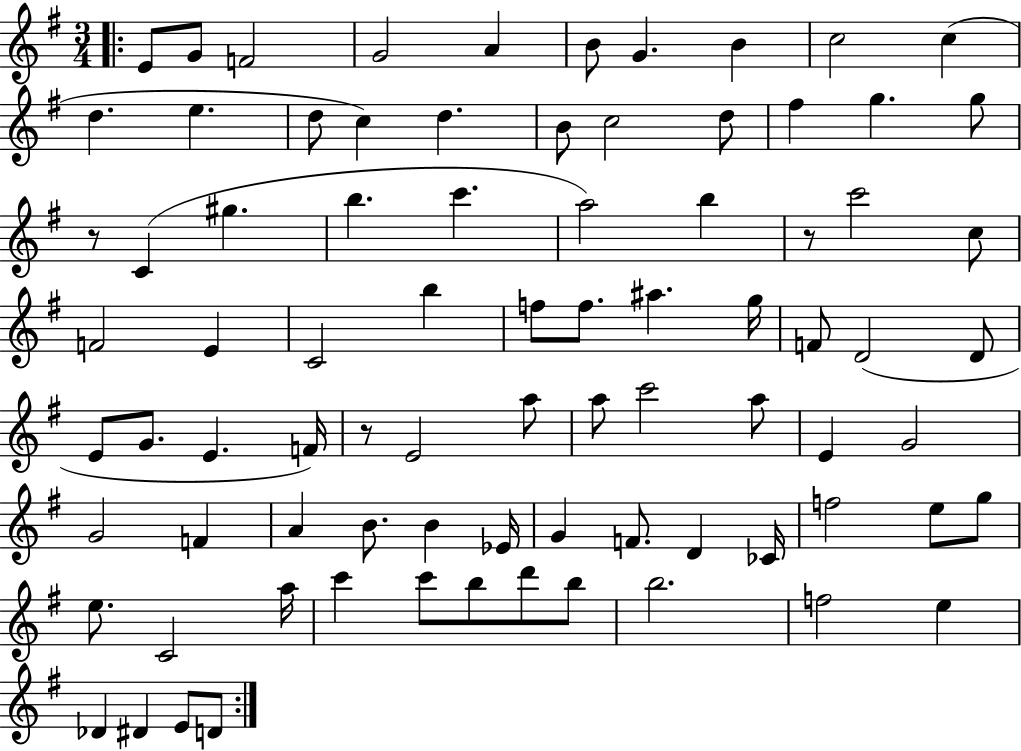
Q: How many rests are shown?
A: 3